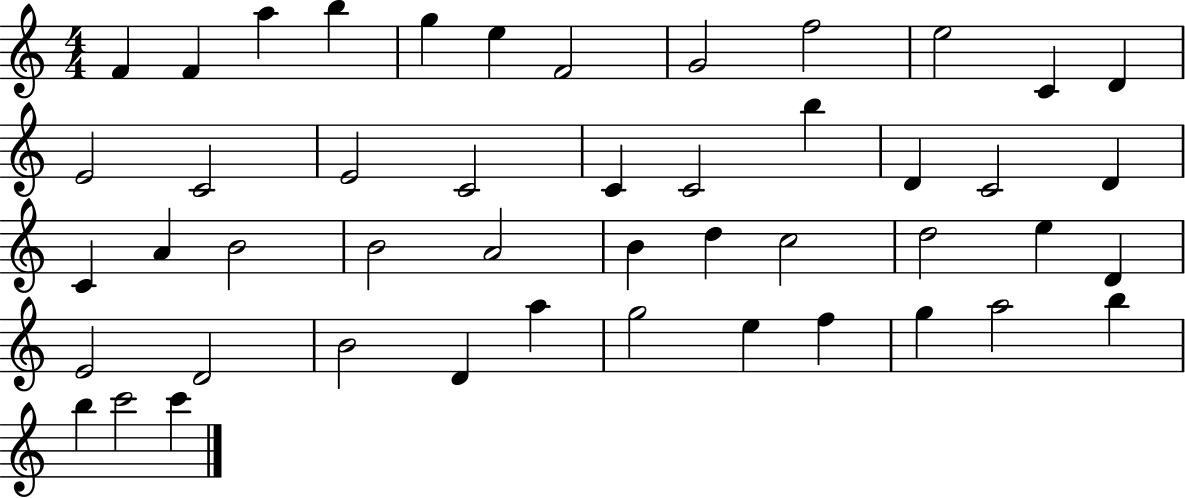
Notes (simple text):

F4/q F4/q A5/q B5/q G5/q E5/q F4/h G4/h F5/h E5/h C4/q D4/q E4/h C4/h E4/h C4/h C4/q C4/h B5/q D4/q C4/h D4/q C4/q A4/q B4/h B4/h A4/h B4/q D5/q C5/h D5/h E5/q D4/q E4/h D4/h B4/h D4/q A5/q G5/h E5/q F5/q G5/q A5/h B5/q B5/q C6/h C6/q